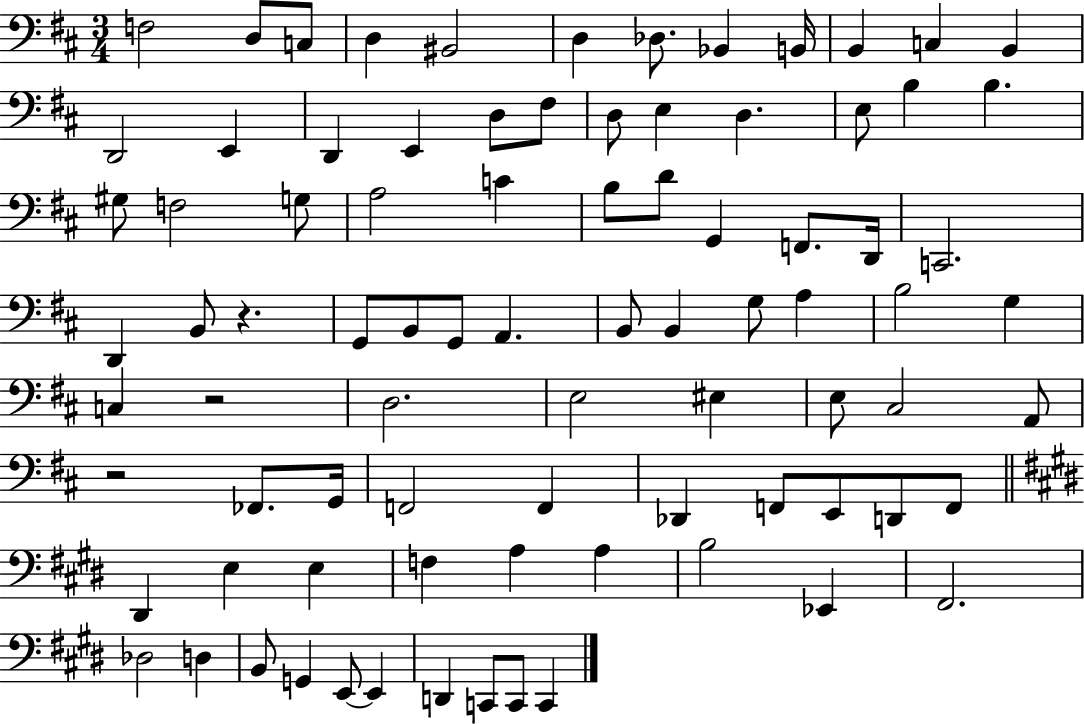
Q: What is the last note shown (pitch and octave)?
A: C2